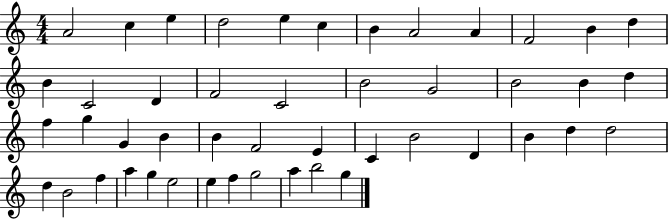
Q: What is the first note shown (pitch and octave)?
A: A4